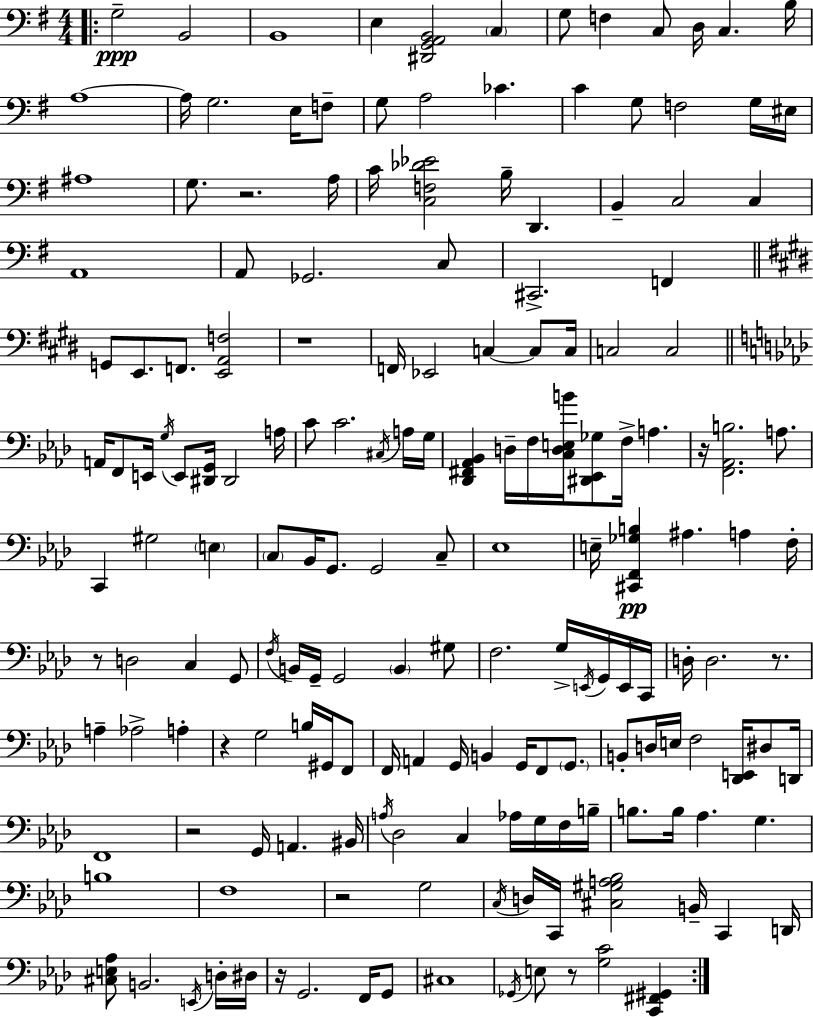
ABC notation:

X:1
T:
M:4/4
L:1/8
K:Em clef=bass
|: !ppp!!tenuto!G,4 B,,4 | B,,8 | E,2 [^D,,G,,A,,B,,]4 C,2 | G, =F,2 C, D,/2 C,3 B,/2 |
A,8- | A,/2 G,6 E,/2 !tenuto!=F, | G, A,4 _C3 | C2 G, =F,4 G,/2 ^E,/2 |
^A,8 | G,3/2 z6 A,/2 | C/2 [C,=F,_D_E]4 !tenuto!B,/2 =D,,3 | !tenuto!B,,2 C,4 C,2 |
A,,8 | A,, _G,,6 C, | !accent!^C,,6 =F,,2 ||
K:E clef=bass
=G,, E,,3/2 =F,,3/2 [E,,A,,=F,]4 | z8 | =F,,/2 _E,,4 =C,2- =C, =C,/2 | =C,4 =C,4 ||
K:Ab clef=bass
=A,,/2 F,, =E,,/2 {/G,/2} =E,, [^D,,G,,]/2 ^D,,4 =A,/2 | C C6 {/^C,/2} =A,/2 G,/2 | [D,,^F,,A,,B,,]2 !tenuto!=D,/2 =F,/2 [C,=D,=E,=B]/2 [^D,,_E,,_G,] !accent!=F,/2 =A,3 | z/2 [F,,A,,=B,]6 =A,3/2 |
C,,2 ^G,4 =E,2 | C, B,,/2 G,,3/2 G,,4 !tenuto!C, | E,8 | !tenuto!=E,/2 !pp![^C,,F,,_G,=B,]2 ^A,3 =A,2 .F,/2 |
z =D,4 C,2 G,, | {/F,/2} =B,,/2 !tenuto!G,,/2 G,,4 =B,,2 ^G, | F,6 !accent!G,/2 {/=E,,/2} G,,/2 =E,,/2 C,,/2 | .=D,/2 =D,6 z3/2 |
!tenuto!=A,2 !accent!_A,4 .=A,2 | z2 G,4 =B,/2 ^G,,/2 F,, | F,,/2 =A,,2 G,,/2 =B,,2 G,,/2 F,, G,,3/2 | .=B,, =D,/2 =E,/2 F,4 [_D,,=E,,]/2 ^D, =D,,/2 |
F,,8 | z4 G,,/2 =A,,3 ^B,,/2 | {/=A,/2} D,4 C,2 _A,/2 G,/2 F,/2 !tenuto!=B,/2 | =B,3/2 =B,/2 A,3 G,3 |
=B,8 | F,8 | z4 G,4 | {/C,/2} =D,/2 C,,/2 [^C,^G,=A,B,]4 !tenuto!=B,,/2 =C,,2 =D,,/2 |
[^C,=E,A,] =B,,6 {/=E,,/2} .=D,/2 ^D,/2 | z/2 G,,6 F,,/2 G,, | ^C,8 | {/_G,,/2} =E, z [=G,C]4 [C,,^F,,^G,,]2 :|